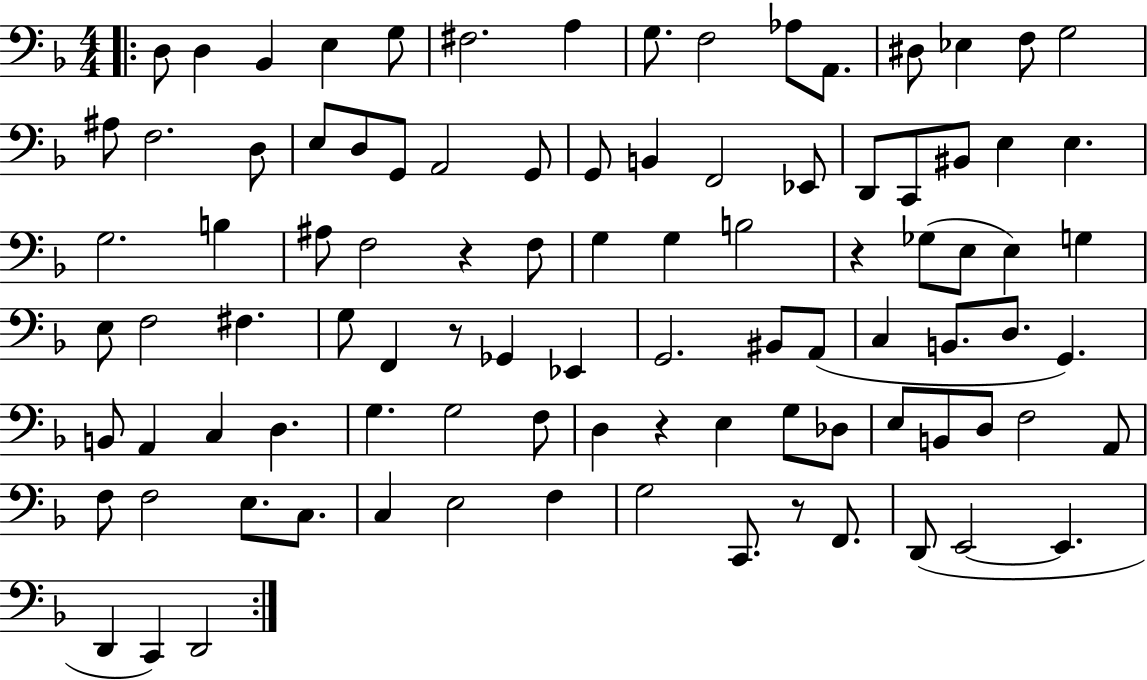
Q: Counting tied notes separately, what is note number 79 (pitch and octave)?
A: C3